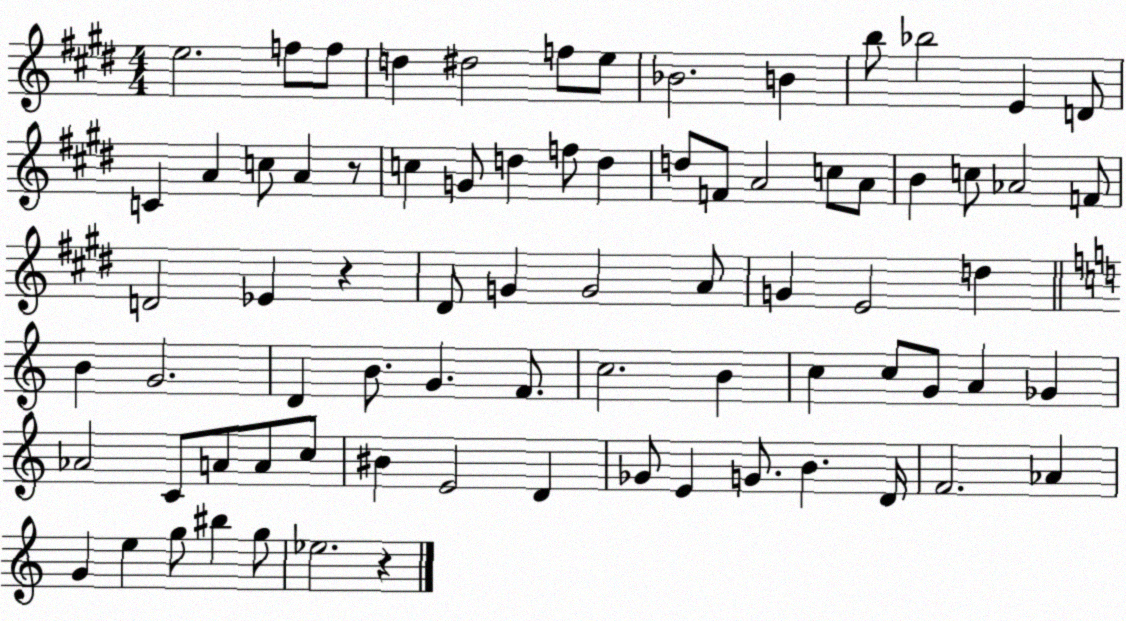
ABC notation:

X:1
T:
M:4/4
L:1/8
K:E
e6 =f =f | =d2 ^d4 =f e | _B6 =B2 | b _b4 E2 =D |
=C2 A2 =c A2 z | =c2 =G =d2 =f =d2 | =d =F A4 =c A | B2 =c _A4 =F |
=D4 _E2 z2 | D =G2 =G4 A | =G2 E4 =d2 ||
K:Am
B2 G6 | D2 B3/2 G3 F3/2 | c6 B2 | c2 c G A2 _G2 |
_A4 C =A =A c | ^B2 E4 D2 | _G E2 =G3/2 B3 D/2 | F6 _A2 |
G2 e2 g ^b2 g | _e6 z2 |]